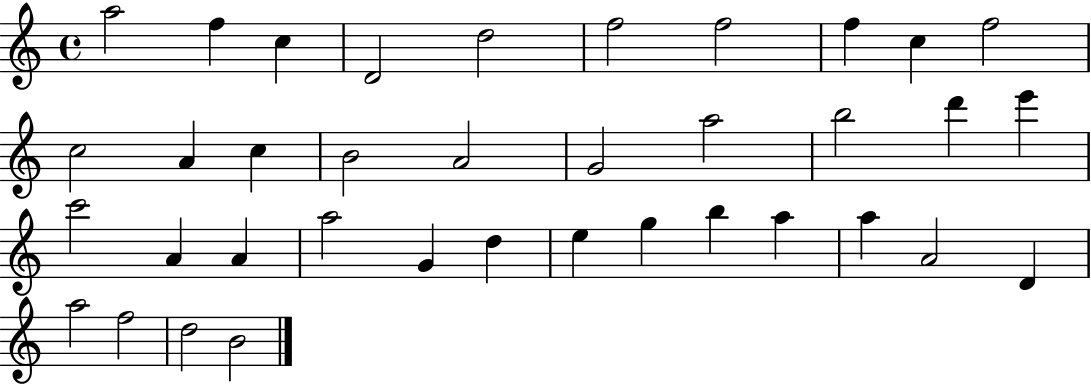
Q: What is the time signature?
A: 4/4